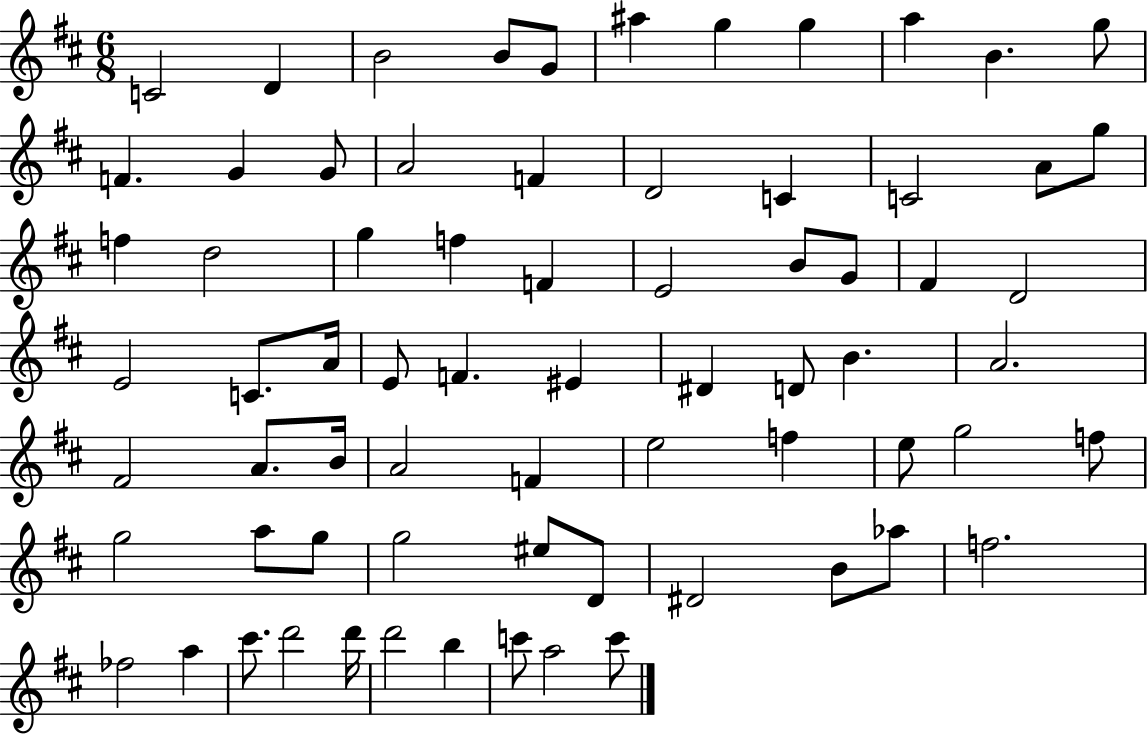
C4/h D4/q B4/h B4/e G4/e A#5/q G5/q G5/q A5/q B4/q. G5/e F4/q. G4/q G4/e A4/h F4/q D4/h C4/q C4/h A4/e G5/e F5/q D5/h G5/q F5/q F4/q E4/h B4/e G4/e F#4/q D4/h E4/h C4/e. A4/s E4/e F4/q. E#4/q D#4/q D4/e B4/q. A4/h. F#4/h A4/e. B4/s A4/h F4/q E5/h F5/q E5/e G5/h F5/e G5/h A5/e G5/e G5/h E#5/e D4/e D#4/h B4/e Ab5/e F5/h. Fb5/h A5/q C#6/e. D6/h D6/s D6/h B5/q C6/e A5/h C6/e